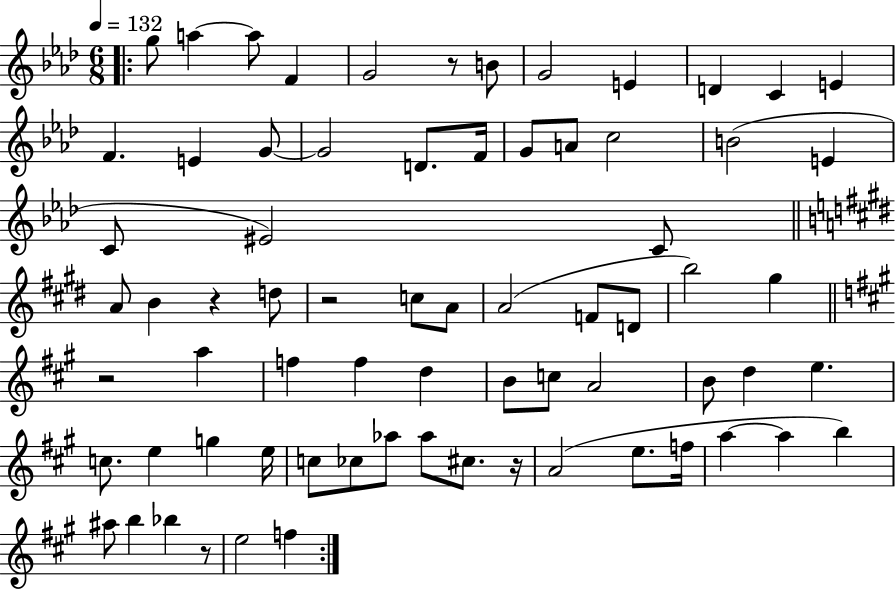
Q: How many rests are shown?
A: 6